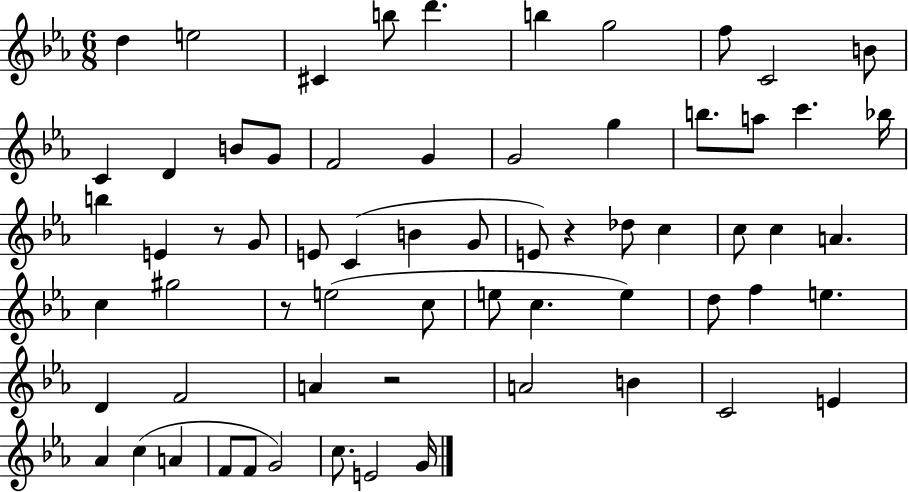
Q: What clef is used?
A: treble